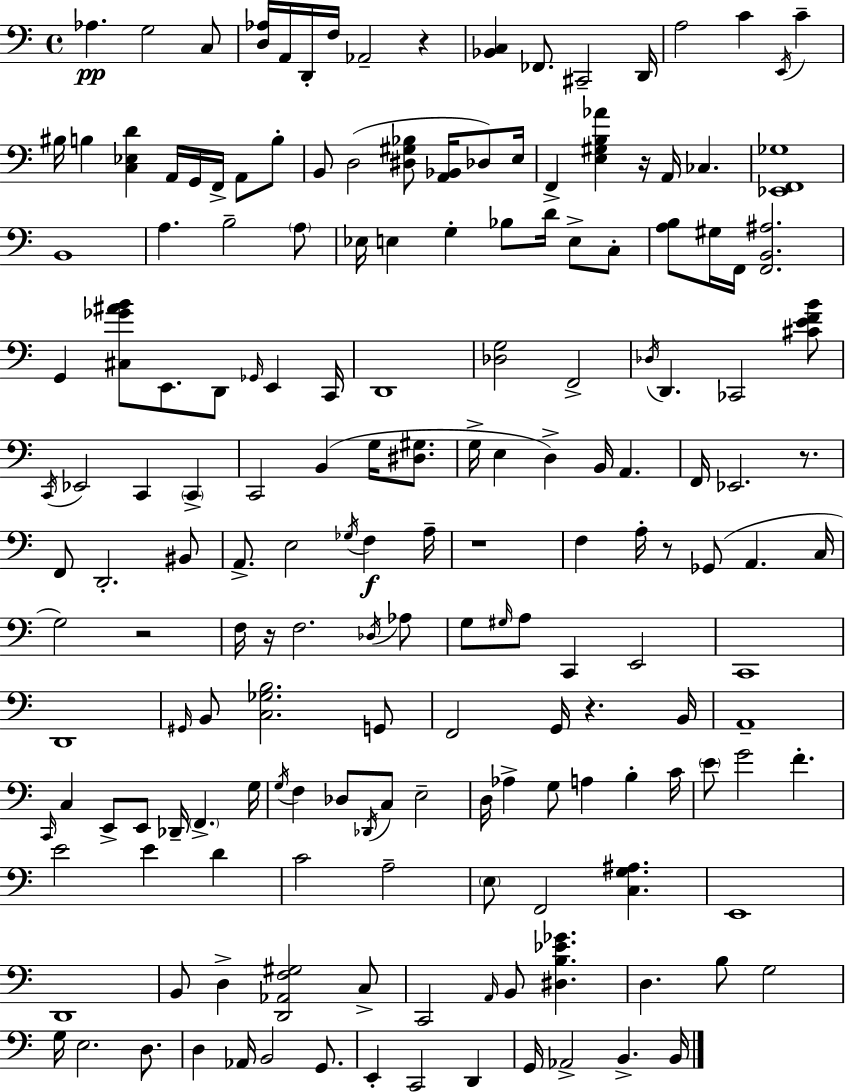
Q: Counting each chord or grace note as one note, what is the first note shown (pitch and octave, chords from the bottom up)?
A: Ab3